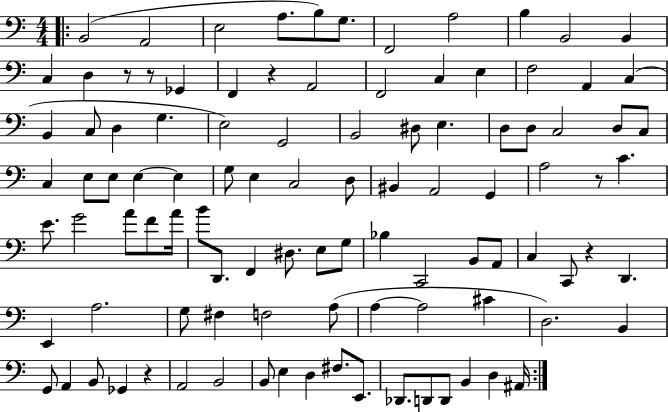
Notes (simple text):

B2/h A2/h E3/h A3/e. B3/e G3/e. F2/h A3/h B3/q B2/h B2/q C3/q D3/q R/e R/e Gb2/q F2/q R/q A2/h F2/h C3/q E3/q F3/h A2/q C3/q B2/q C3/e D3/q G3/q. E3/h G2/h B2/h D#3/e E3/q. D3/e D3/e C3/h D3/e C3/e C3/q E3/e E3/e E3/q E3/q G3/e E3/q C3/h D3/e B#2/q A2/h G2/q A3/h R/e C4/q. E4/e. G4/h A4/e F4/e A4/s B4/e D2/e. F2/q D#3/e. E3/e G3/e Bb3/q C2/h B2/e A2/e C3/q C2/e R/q D2/q. E2/q A3/h. G3/e F#3/q F3/h A3/e A3/q A3/h C#4/q D3/h. B2/q G2/e A2/q B2/e Gb2/q R/q A2/h B2/h B2/e E3/q D3/q F#3/e. E2/e. Db2/e. D2/e D2/e B2/q D3/q A#2/s